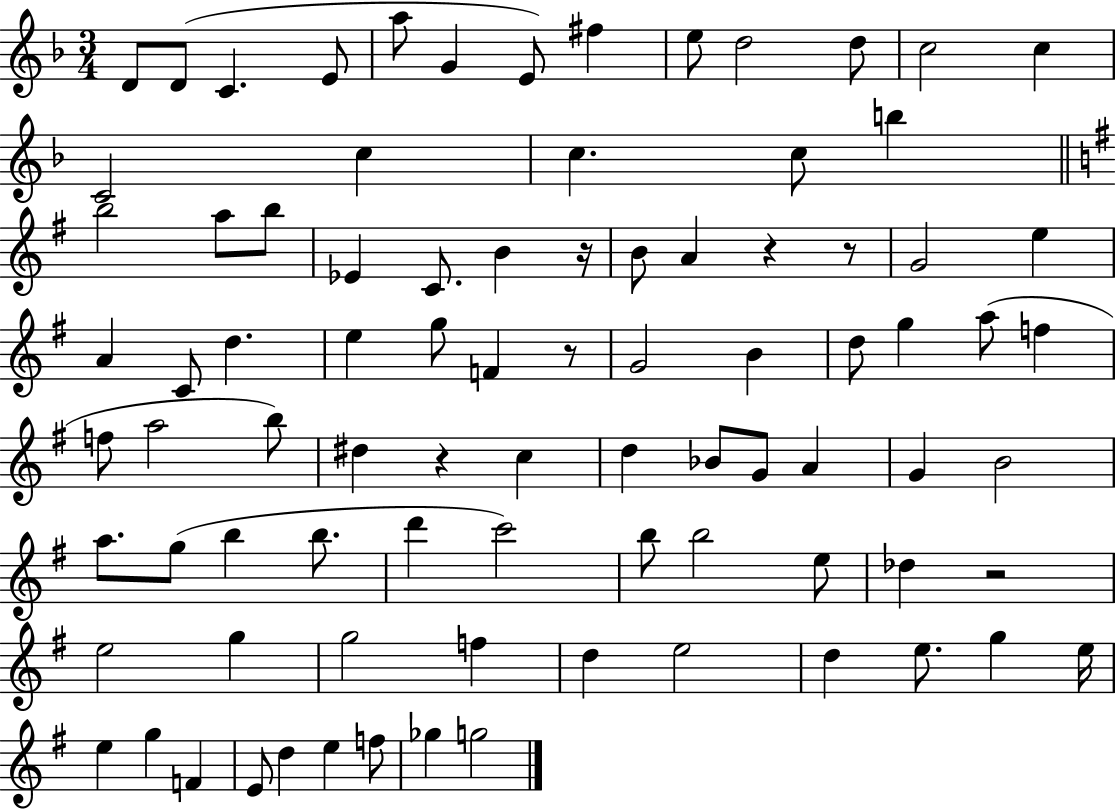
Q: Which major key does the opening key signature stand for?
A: F major